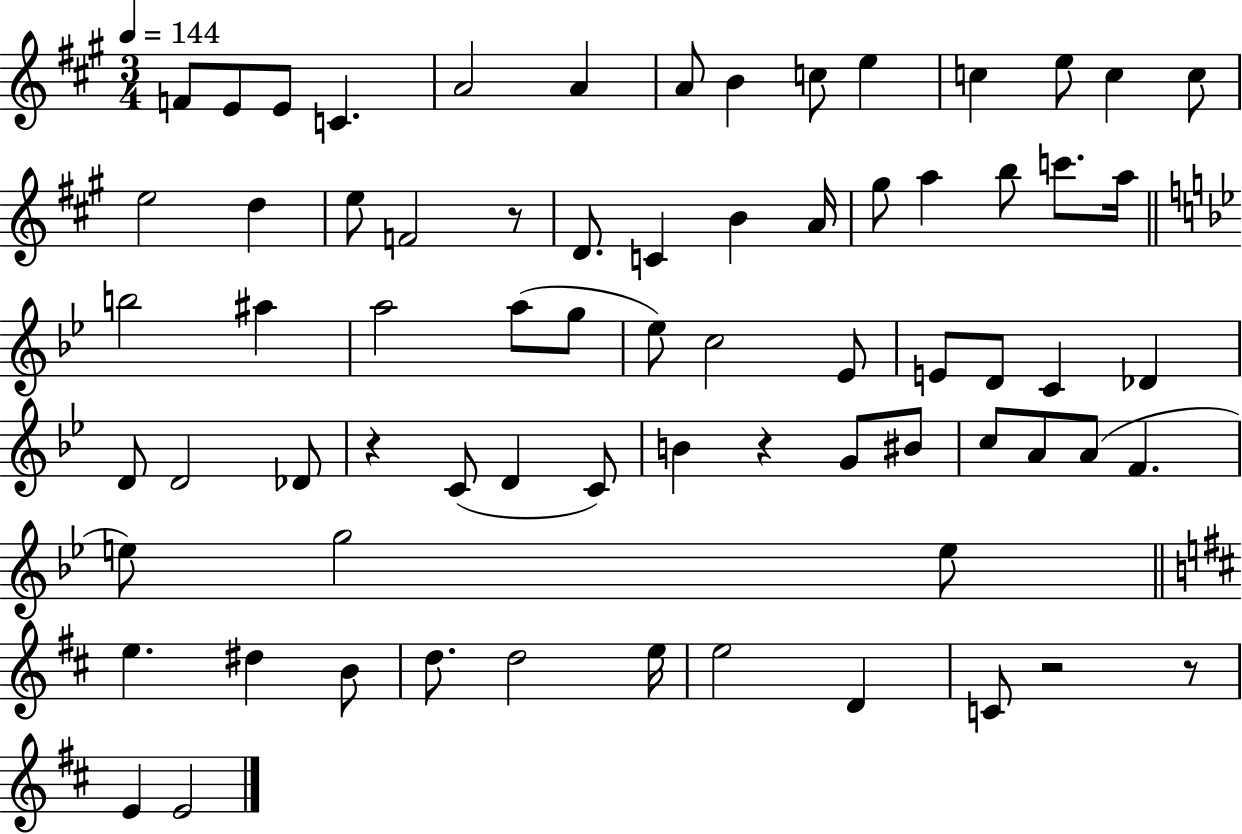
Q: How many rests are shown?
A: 5